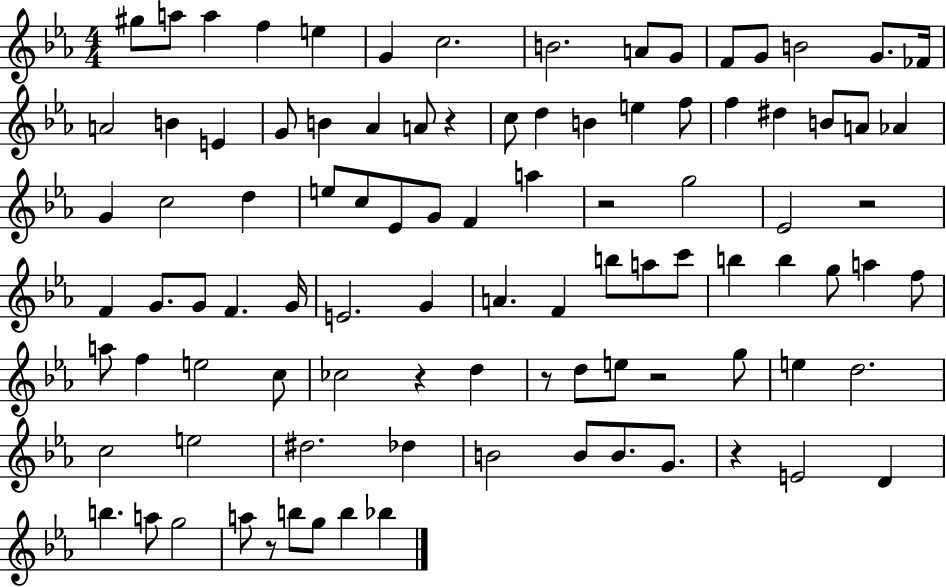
{
  \clef treble
  \numericTimeSignature
  \time 4/4
  \key ees \major
  gis''8 a''8 a''4 f''4 e''4 | g'4 c''2. | b'2. a'8 g'8 | f'8 g'8 b'2 g'8. fes'16 | \break a'2 b'4 e'4 | g'8 b'4 aes'4 a'8 r4 | c''8 d''4 b'4 e''4 f''8 | f''4 dis''4 b'8 a'8 aes'4 | \break g'4 c''2 d''4 | e''8 c''8 ees'8 g'8 f'4 a''4 | r2 g''2 | ees'2 r2 | \break f'4 g'8. g'8 f'4. g'16 | e'2. g'4 | a'4. f'4 b''8 a''8 c'''8 | b''4 b''4 g''8 a''4 f''8 | \break a''8 f''4 e''2 c''8 | ces''2 r4 d''4 | r8 d''8 e''8 r2 g''8 | e''4 d''2. | \break c''2 e''2 | dis''2. des''4 | b'2 b'8 b'8. g'8. | r4 e'2 d'4 | \break b''4. a''8 g''2 | a''8 r8 b''8 g''8 b''4 bes''4 | \bar "|."
}